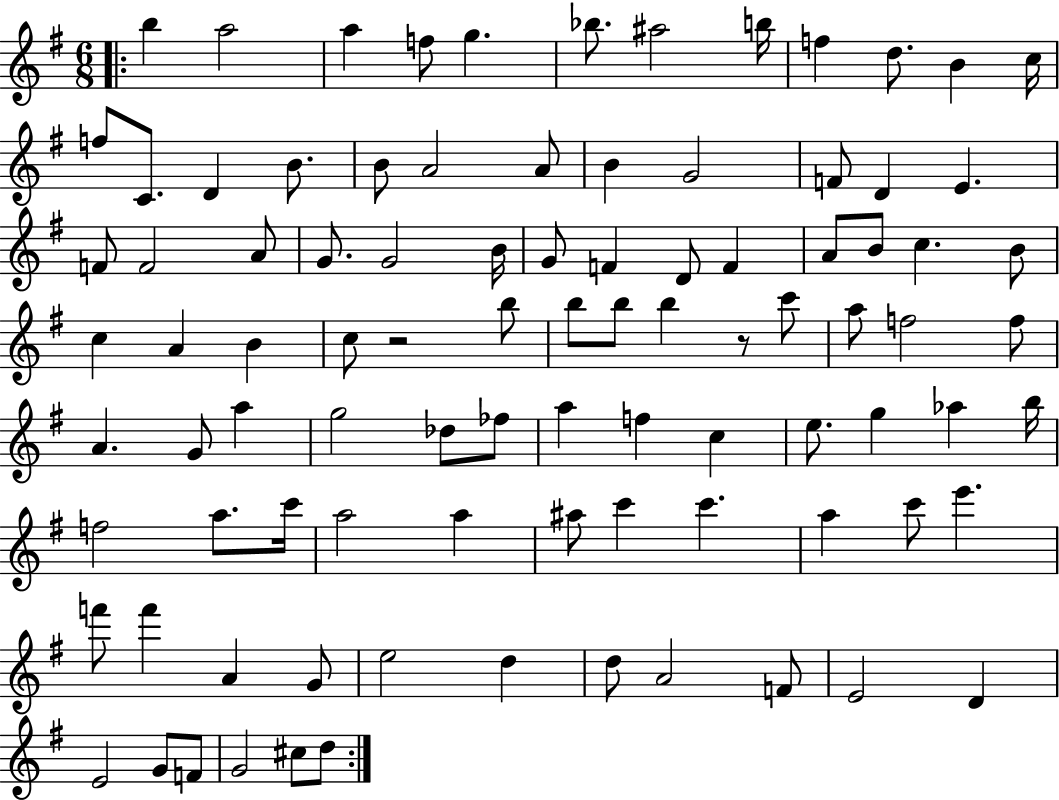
B5/q A5/h A5/q F5/e G5/q. Bb5/e. A#5/h B5/s F5/q D5/e. B4/q C5/s F5/e C4/e. D4/q B4/e. B4/e A4/h A4/e B4/q G4/h F4/e D4/q E4/q. F4/e F4/h A4/e G4/e. G4/h B4/s G4/e F4/q D4/e F4/q A4/e B4/e C5/q. B4/e C5/q A4/q B4/q C5/e R/h B5/e B5/e B5/e B5/q R/e C6/e A5/e F5/h F5/e A4/q. G4/e A5/q G5/h Db5/e Fb5/e A5/q F5/q C5/q E5/e. G5/q Ab5/q B5/s F5/h A5/e. C6/s A5/h A5/q A#5/e C6/q C6/q. A5/q C6/e E6/q. F6/e F6/q A4/q G4/e E5/h D5/q D5/e A4/h F4/e E4/h D4/q E4/h G4/e F4/e G4/h C#5/e D5/e